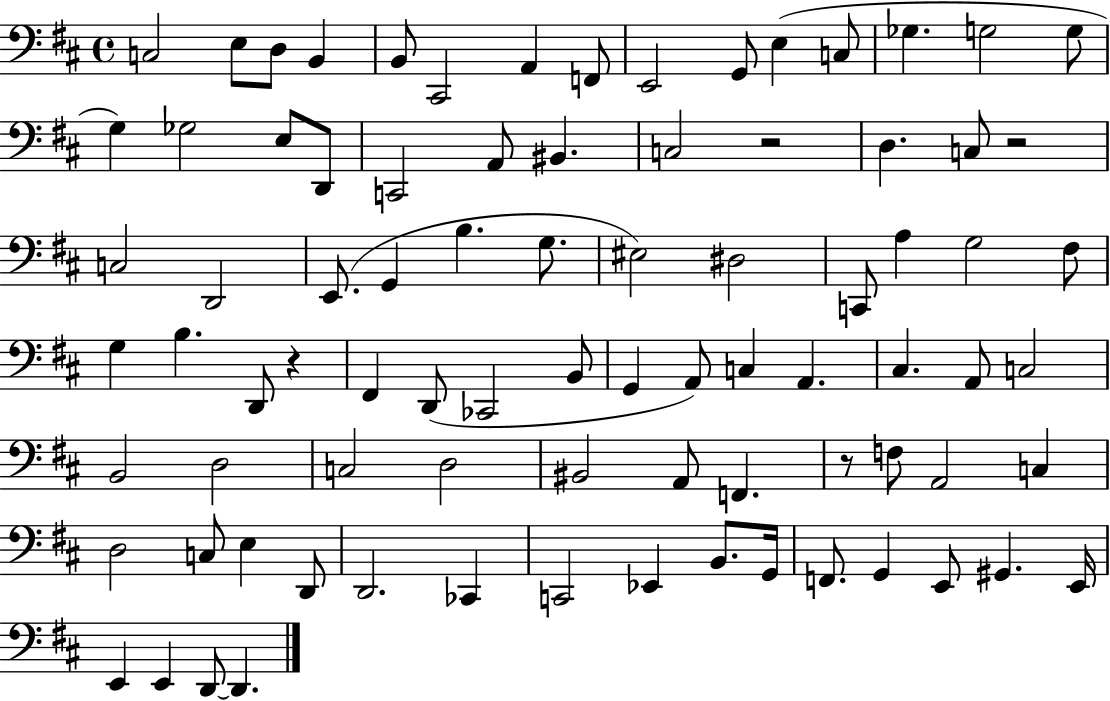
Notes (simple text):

C3/h E3/e D3/e B2/q B2/e C#2/h A2/q F2/e E2/h G2/e E3/q C3/e Gb3/q. G3/h G3/e G3/q Gb3/h E3/e D2/e C2/h A2/e B#2/q. C3/h R/h D3/q. C3/e R/h C3/h D2/h E2/e. G2/q B3/q. G3/e. E#3/h D#3/h C2/e A3/q G3/h F#3/e G3/q B3/q. D2/e R/q F#2/q D2/e Cb2/h B2/e G2/q A2/e C3/q A2/q. C#3/q. A2/e C3/h B2/h D3/h C3/h D3/h B#2/h A2/e F2/q. R/e F3/e A2/h C3/q D3/h C3/e E3/q D2/e D2/h. Cb2/q C2/h Eb2/q B2/e. G2/s F2/e. G2/q E2/e G#2/q. E2/s E2/q E2/q D2/e D2/q.